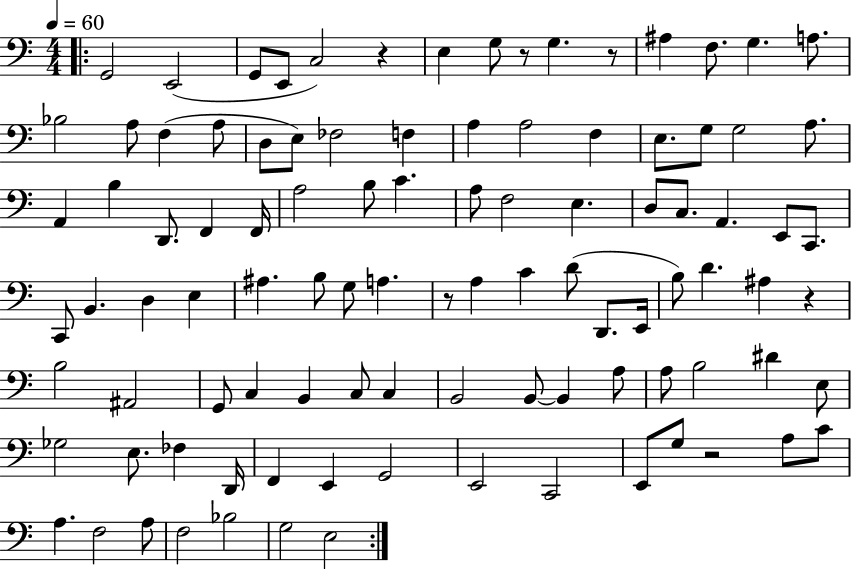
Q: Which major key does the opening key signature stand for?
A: C major